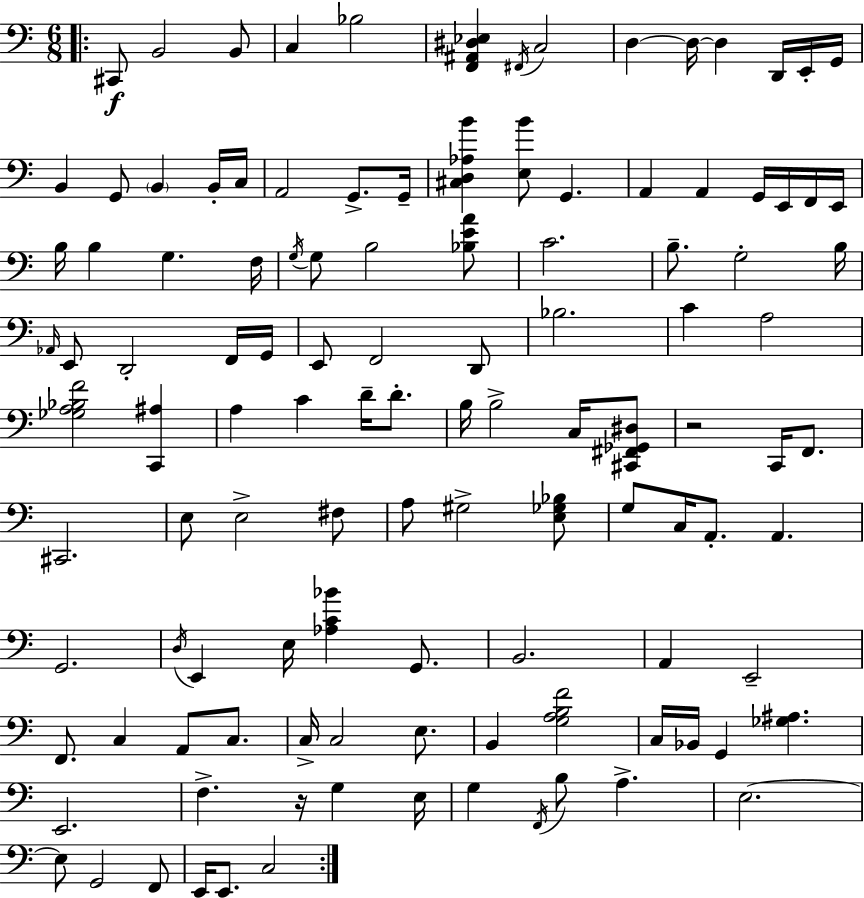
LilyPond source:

{
  \clef bass
  \numericTimeSignature
  \time 6/8
  \key a \minor
  \repeat volta 2 { \bar ".|:" cis,8\f b,2 b,8 | c4 bes2 | <f, ais, dis ees>4 \acciaccatura { fis,16 } c2 | d4~ d16~ d4 d,16 e,16-. g,16 | \break b,4 g,8 \parenthesize b,4 b,16-. c16 | a,2 g,8.-> g,16-- | <cis d aes b'>4 <e b'>8 g,4. | a,4 a,4 g,16 e,16 f,16 e,16 | \break b16 b4 g4. f16 | \acciaccatura { g16 } g8 b2 <bes e' a'>8 | c'2. | b8.-- g2-. b16 | \break \grace { aes,16 } e,8 d,2-. f,16 g,16 | e,8 f,2 d,8 | bes2. | c'4 a2 | \break <ges a bes f'>2 <c, ais>4 | a4 c'4 d'16-- d'8.-. | b16 b2-> c16 <cis, fis, ges, dis>8 | r2 c,16 f,8. | \break cis,2. | e8 e2-> fis8 | a8 gis2-> <e ges bes>8 | g8 c16 a,8.-. a,4. | \break g,2. | \acciaccatura { d16 } e,4 e16 <aes c' bes'>4 g,8. | b,2. | a,4 e,2-- | \break f,8. c4 a,8 c8. | c16-> c2 e8. | b,4 <g a b f'>2 | c16 bes,16 g,4 <ges ais>4. | \break e,2. | f4.-> r16 g4 e16 | g4 \acciaccatura { f,16 } b8 a4.-> | e2.~ | \break e8 g,2 f,8 | e,16 e,8. c2 | }
}